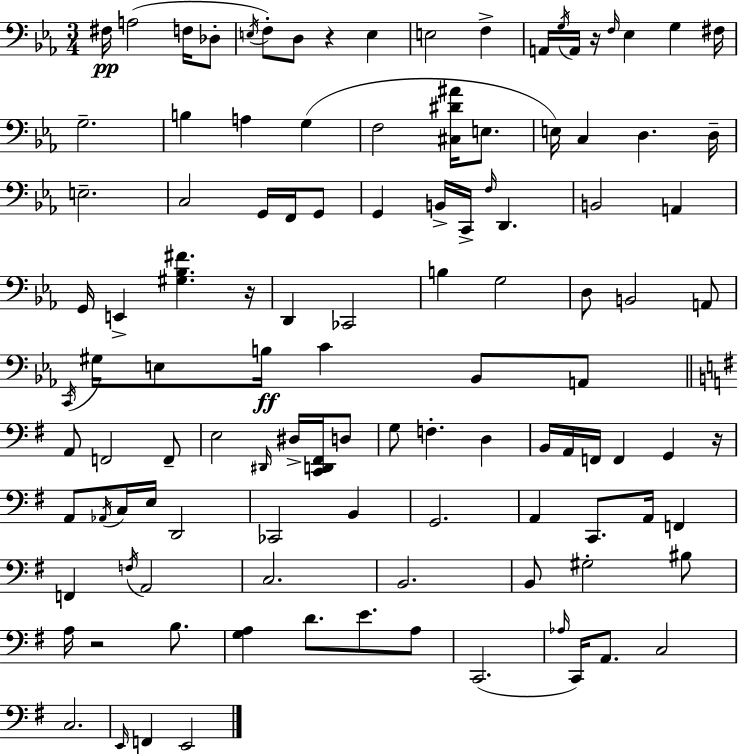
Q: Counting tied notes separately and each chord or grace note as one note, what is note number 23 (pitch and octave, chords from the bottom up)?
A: [C#3,D#4,A#4]